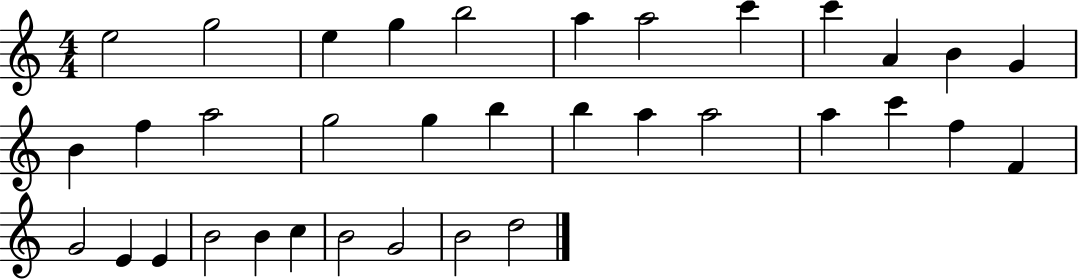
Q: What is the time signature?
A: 4/4